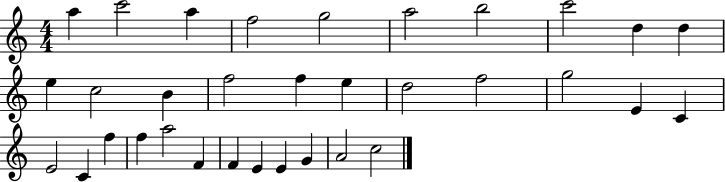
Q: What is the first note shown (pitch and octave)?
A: A5